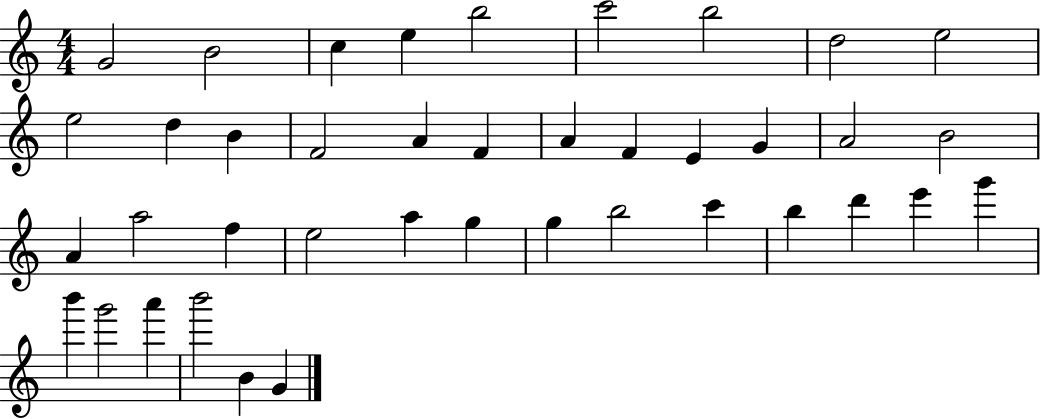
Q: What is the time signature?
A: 4/4